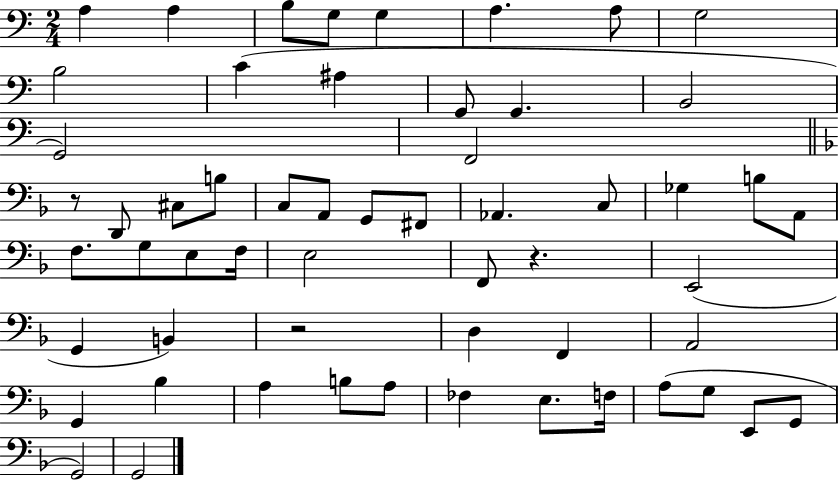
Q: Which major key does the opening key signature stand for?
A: C major